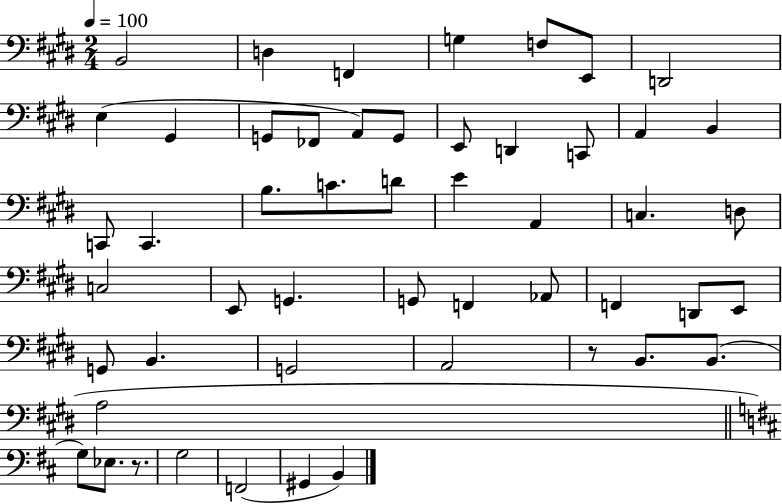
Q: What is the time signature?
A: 2/4